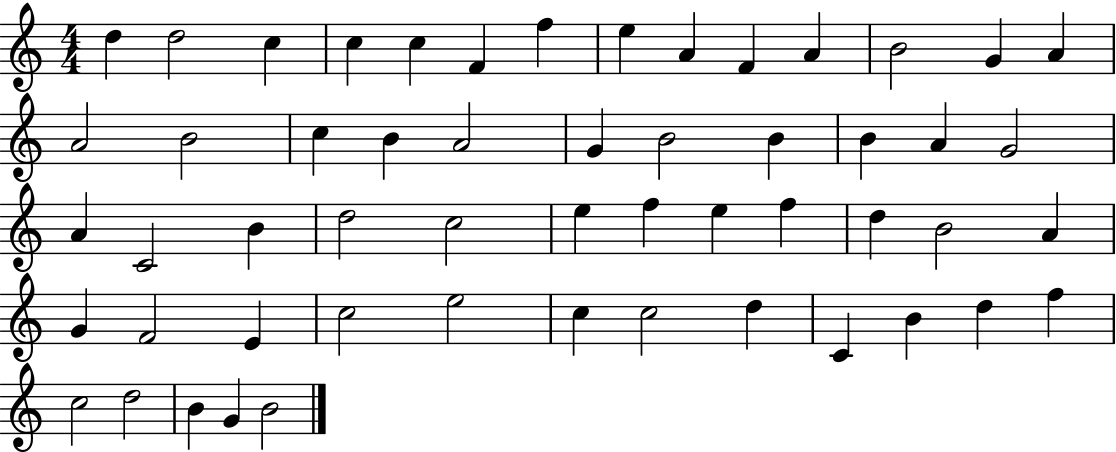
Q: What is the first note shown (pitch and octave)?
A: D5